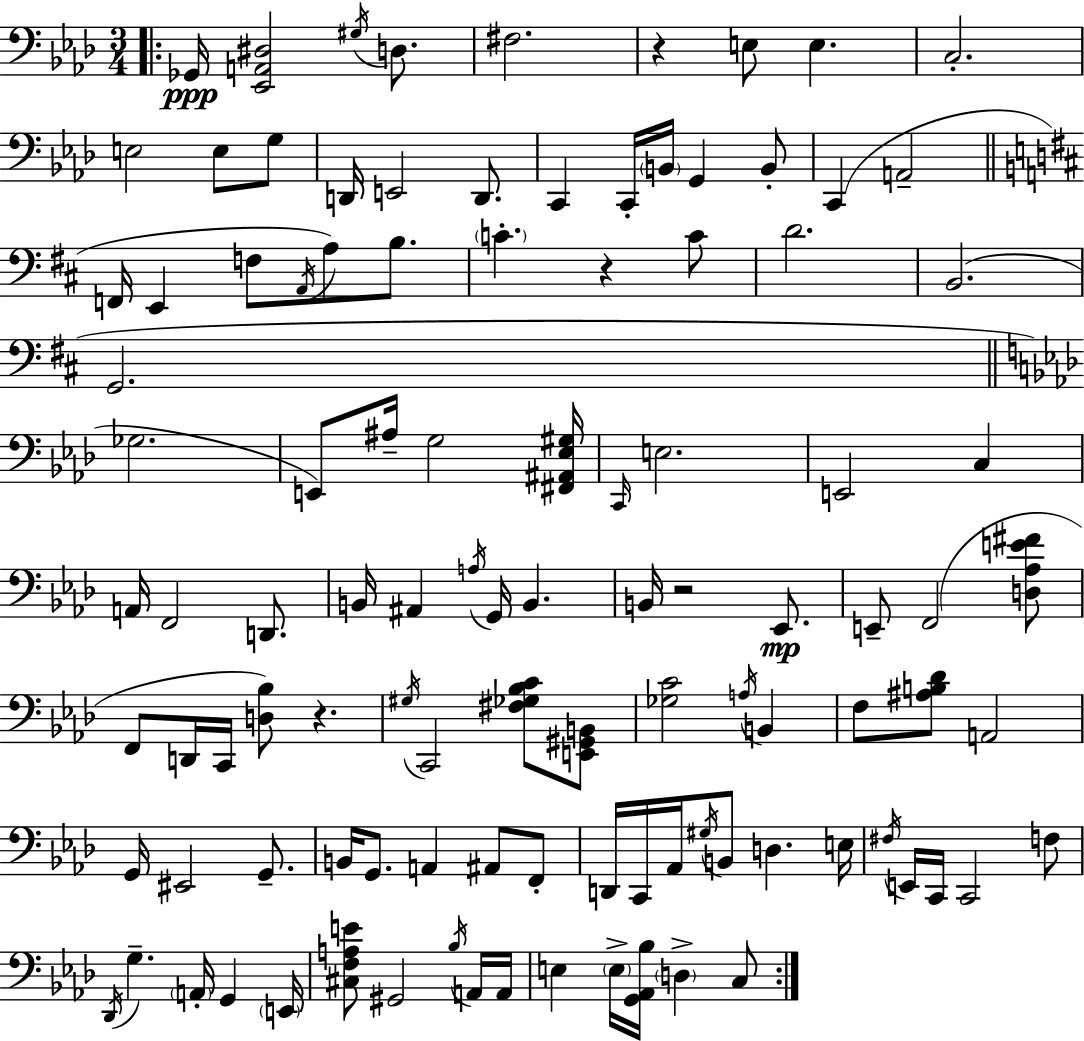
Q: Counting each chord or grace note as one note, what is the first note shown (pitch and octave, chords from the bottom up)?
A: Gb2